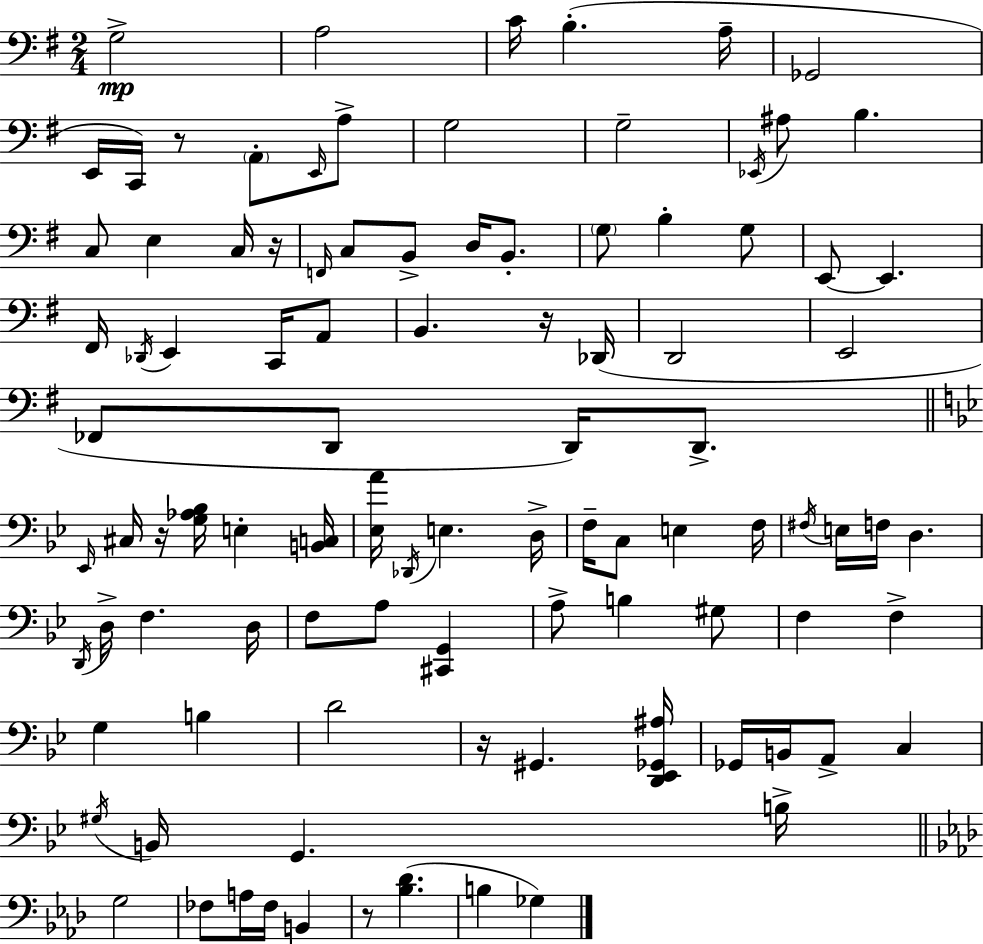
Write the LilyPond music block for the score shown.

{
  \clef bass
  \numericTimeSignature
  \time 2/4
  \key g \major
  g2->\mp | a2 | c'16 b4.-.( a16-- | ges,2 | \break e,16 c,16) r8 \parenthesize a,8-. \grace { e,16 } a8-> | g2 | g2-- | \acciaccatura { ees,16 } ais8 b4. | \break c8 e4 c16 r16 | \grace { f,16 } c8 b,8-> d16 b,8.-. | \parenthesize g8 b4-. g8 | e,8~ e,4. | \break fis,16 \acciaccatura { des,16 } e,4 c,16 a,8 | b,4. r16 des,16( | d,2 | e,2 | \break fes,8 d,8 d,16) d,8.-> | \bar "||" \break \key bes \major \grace { ees,16 } cis16 r16 <g aes bes>16 e4-. <b, c>16 | <ees a'>16 \acciaccatura { des,16 } e4. d16-> | f16-- c8 e4 f16 | \acciaccatura { fis16 } e16 f16 d4. | \break \acciaccatura { d,16 } d16-> f4. d16 | f8 a8 <cis, g,>4 | a8-> b4 gis8 | f4 f4-> | \break g4 b4 | d'2 | r16 gis,4. <d, ees, ges, ais>16 | ges,16 b,16 a,8-> c4 | \break \acciaccatura { gis16 } b,16 g,4. b16-> | \bar "||" \break \key aes \major g2 | fes8 a16 fes16 b,4 | r8 <bes des'>4.( | b4 ges4) | \break \bar "|."
}